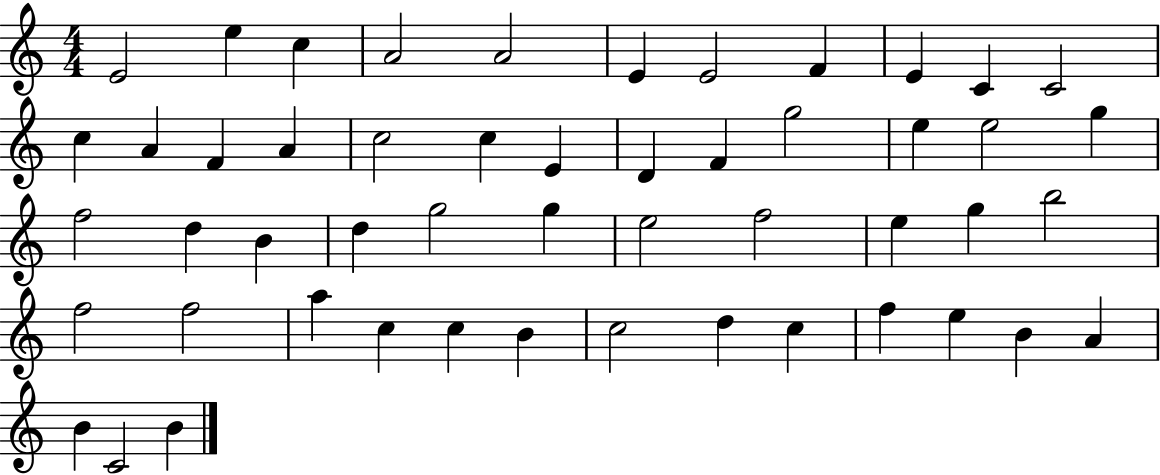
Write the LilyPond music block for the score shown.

{
  \clef treble
  \numericTimeSignature
  \time 4/4
  \key c \major
  e'2 e''4 c''4 | a'2 a'2 | e'4 e'2 f'4 | e'4 c'4 c'2 | \break c''4 a'4 f'4 a'4 | c''2 c''4 e'4 | d'4 f'4 g''2 | e''4 e''2 g''4 | \break f''2 d''4 b'4 | d''4 g''2 g''4 | e''2 f''2 | e''4 g''4 b''2 | \break f''2 f''2 | a''4 c''4 c''4 b'4 | c''2 d''4 c''4 | f''4 e''4 b'4 a'4 | \break b'4 c'2 b'4 | \bar "|."
}